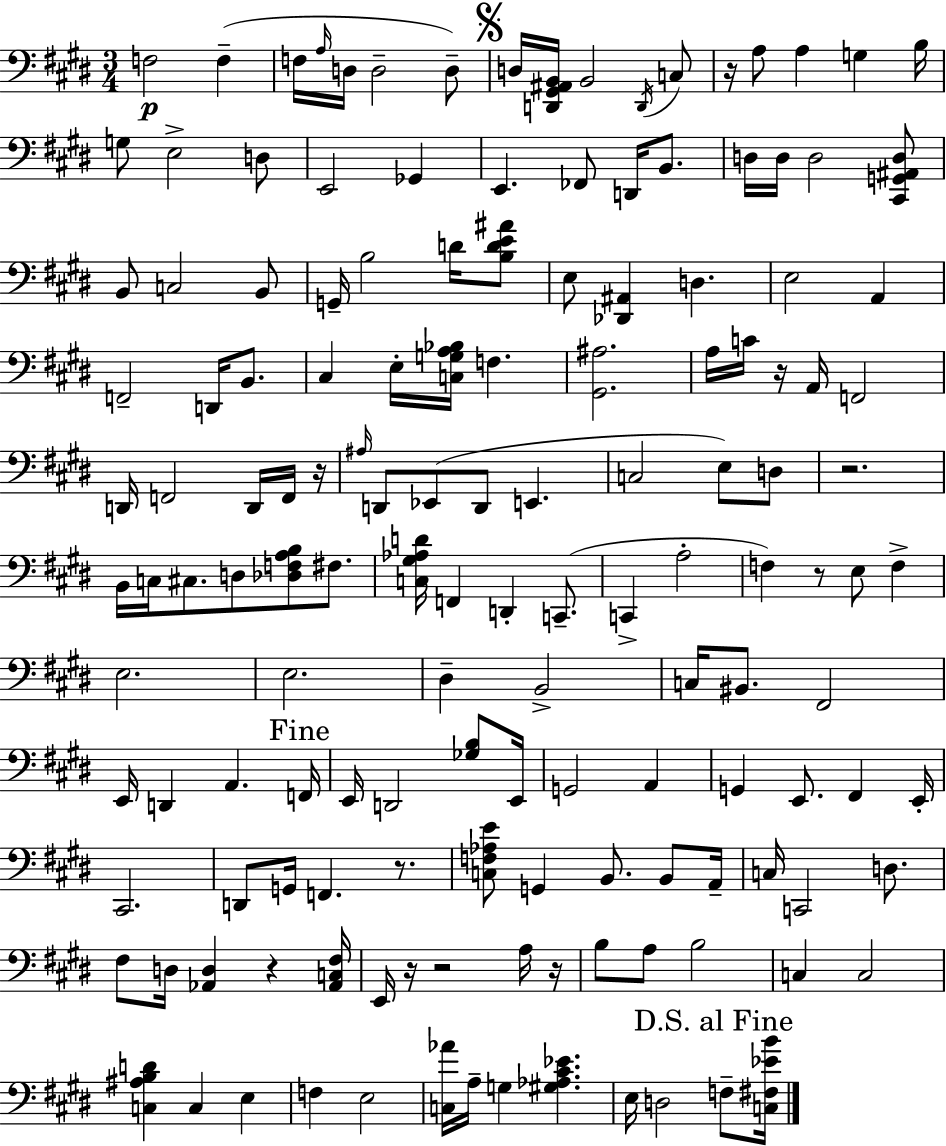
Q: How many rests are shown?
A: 10